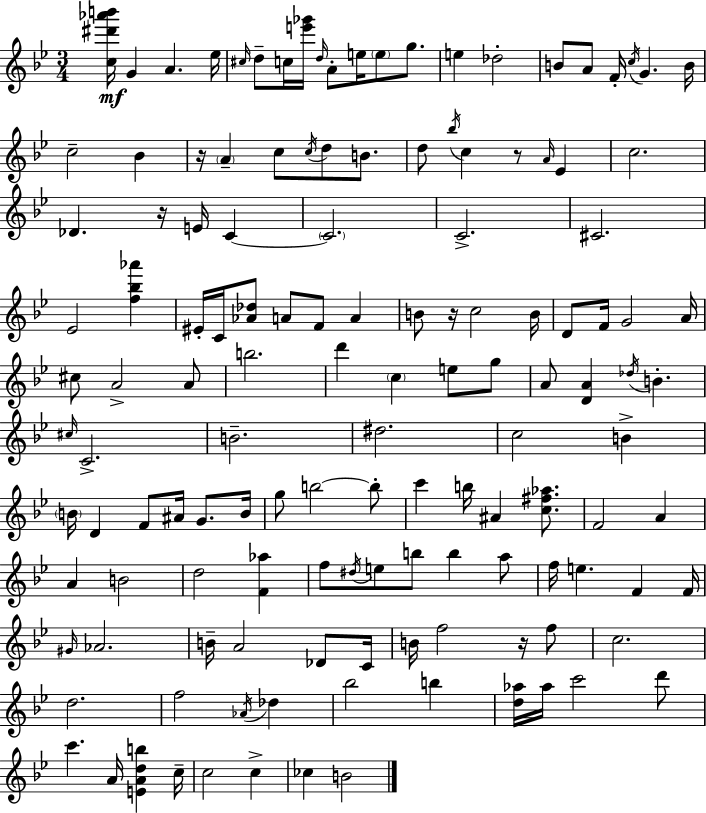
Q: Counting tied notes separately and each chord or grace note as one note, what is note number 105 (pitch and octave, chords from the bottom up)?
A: B4